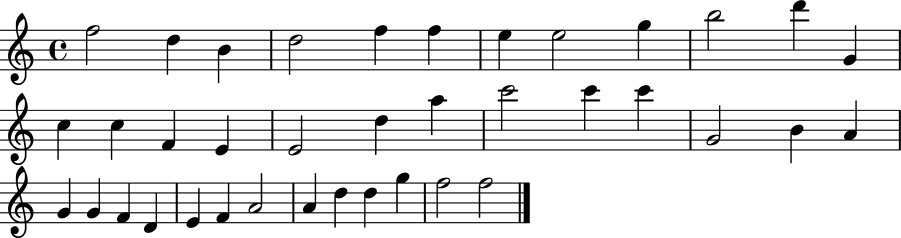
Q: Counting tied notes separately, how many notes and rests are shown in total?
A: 38